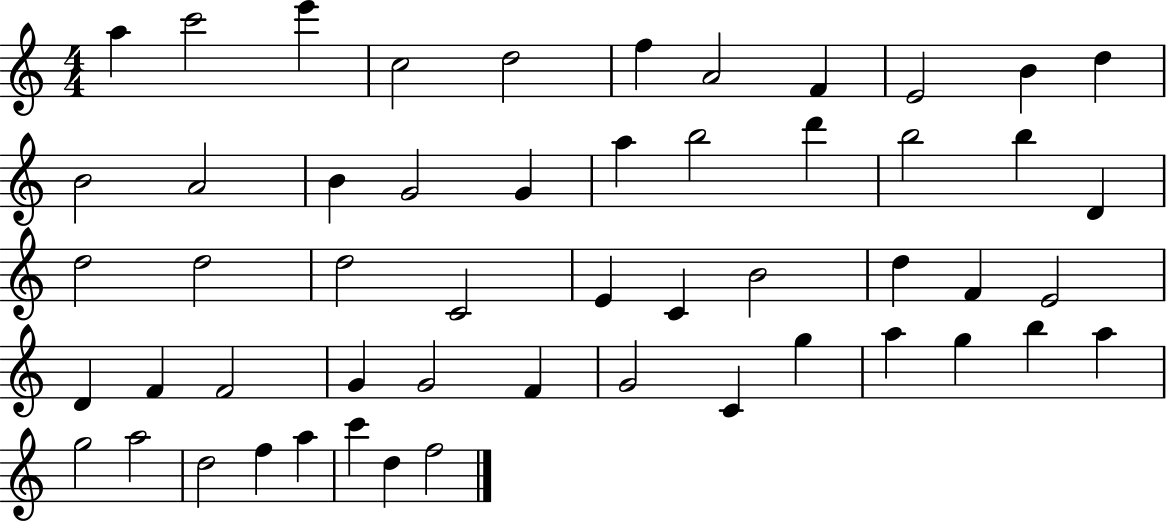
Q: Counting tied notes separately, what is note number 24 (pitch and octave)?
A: D5